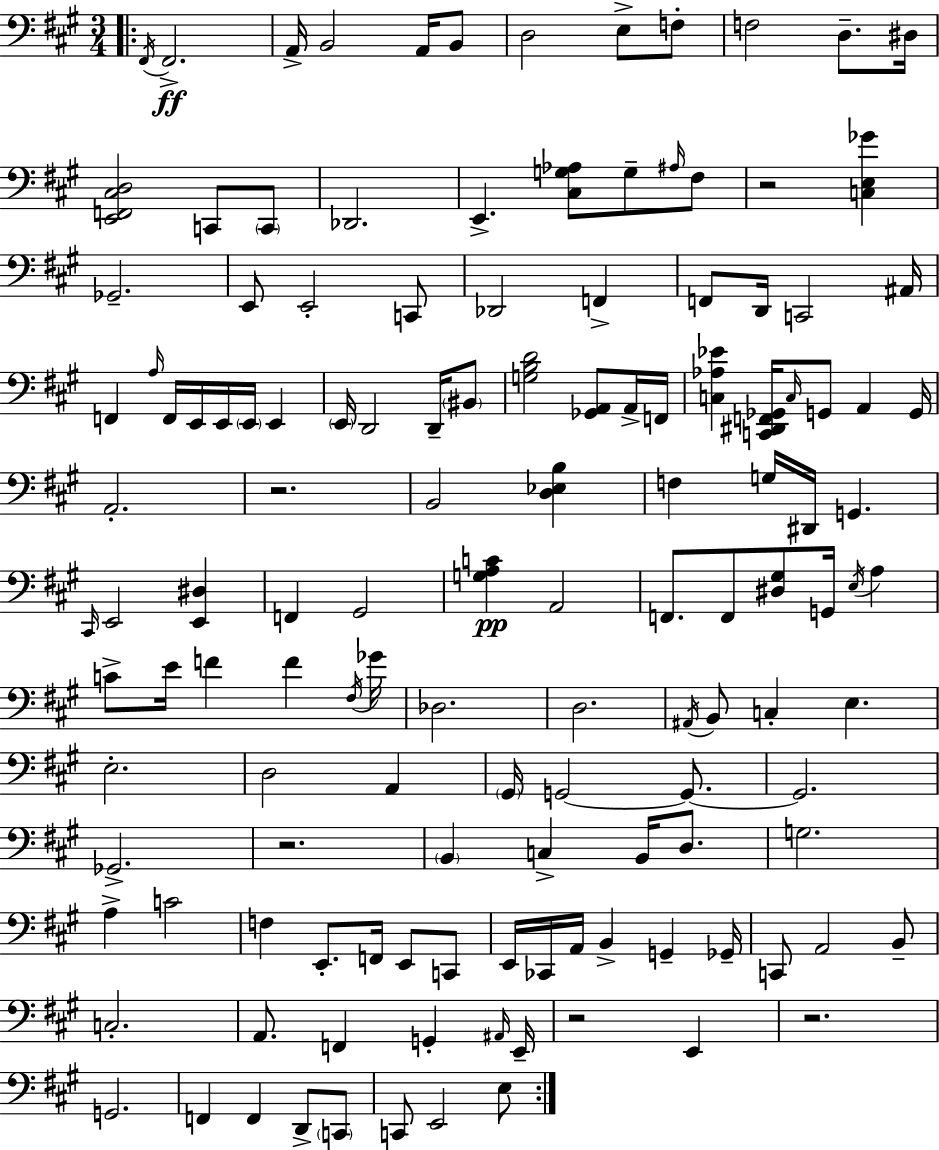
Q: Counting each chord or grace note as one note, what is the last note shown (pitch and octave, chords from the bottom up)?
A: E3